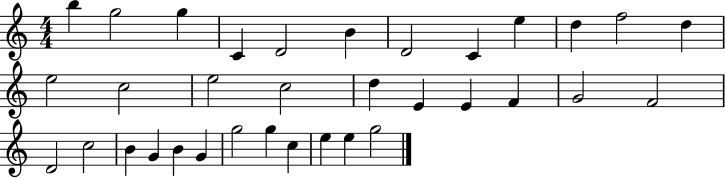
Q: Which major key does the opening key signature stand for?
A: C major